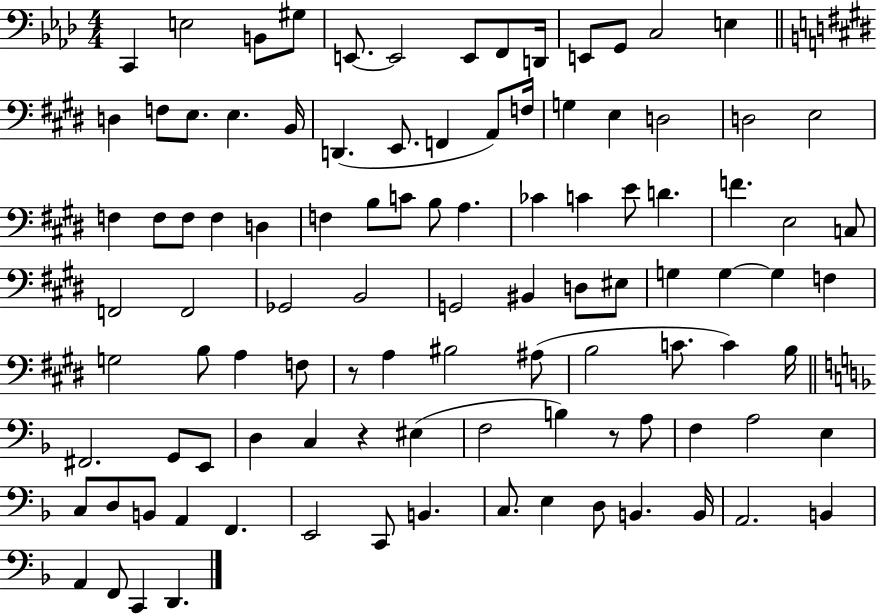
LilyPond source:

{
  \clef bass
  \numericTimeSignature
  \time 4/4
  \key aes \major
  c,4 e2 b,8 gis8 | e,8.~ e,2 e,8 f,8 d,16 | e,8 g,8 c2 e4 | \bar "||" \break \key e \major d4 f8 e8. e4. b,16 | d,4.( e,8. f,4 a,8) f16 | g4 e4 d2 | d2 e2 | \break f4 f8 f8 f4 d4 | f4 b8 c'8 b8 a4. | ces'4 c'4 e'8 d'4. | f'4. e2 c8 | \break f,2 f,2 | ges,2 b,2 | g,2 bis,4 d8 eis8 | g4 g4~ g4 f4 | \break g2 b8 a4 f8 | r8 a4 bis2 ais8( | b2 c'8. c'4) b16 | \bar "||" \break \key d \minor fis,2. g,8 e,8 | d4 c4 r4 eis4( | f2 b4) r8 a8 | f4 a2 e4 | \break c8 d8 b,8 a,4 f,4. | e,2 c,8 b,4. | c8. e4 d8 b,4. b,16 | a,2. b,4 | \break a,4 f,8 c,4 d,4. | \bar "|."
}